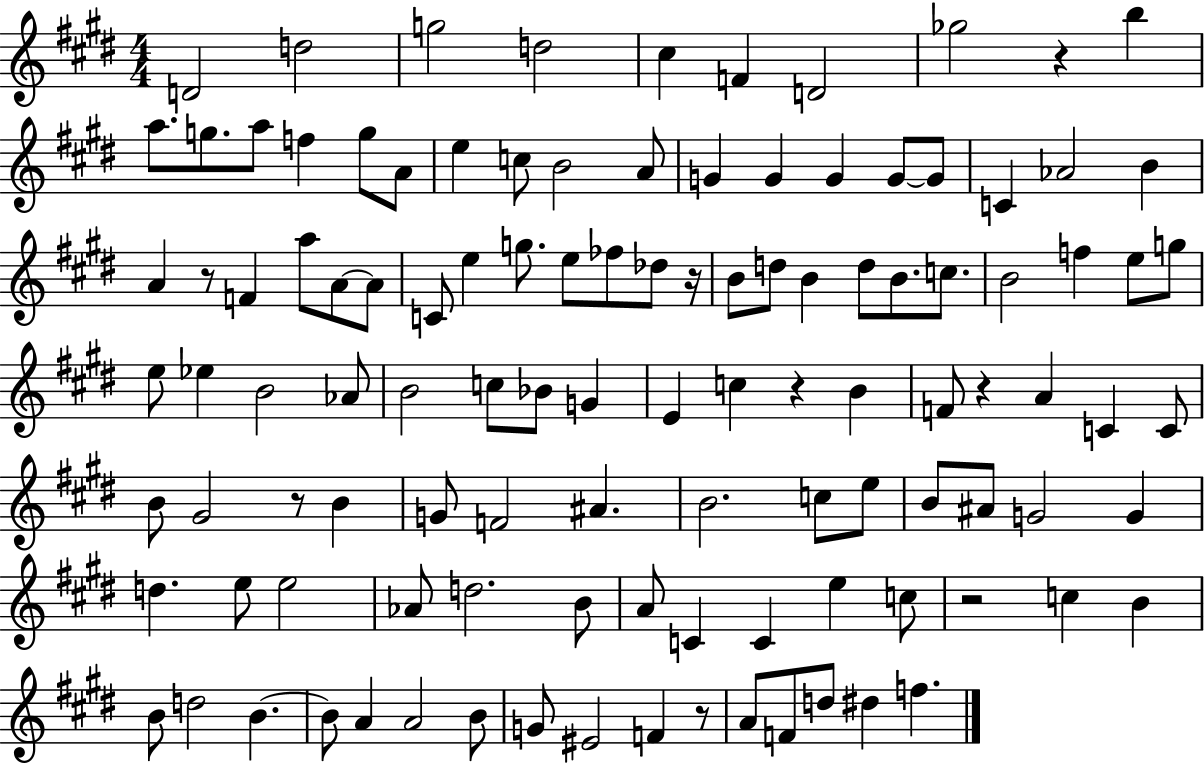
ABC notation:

X:1
T:
M:4/4
L:1/8
K:E
=D4 =d4 | =g4 =d4 | c2 =F2 =D4 | _g4 z2 b2 |
a3/2 =g3/2 a =f2 =g A | e2 =c B4 A | =G2 =G2 =G2 =G- =G | =C2 _A4 B2 |
A2 z =F2 a A- A | =C e2 =g3/2 e _f _d z/2 | B =d B2 =d B3/2 =c3/2 | B4 =f2 e =g |
e _e2 B4 _A | B4 =c _B =G2 | E2 =c2 z2 B2 | =F z2 A2 =C2 =C |
B G4 z B2 | =G =F4 ^A3 | B6 =c e | B ^A =G4 =G2 |
=d3 e e4 | _A =d6 B | A =C2 =C2 e2 =c | z4 =c2 B2 |
B =d4 B3- | B A2 A4 B | =G ^E4 =F2 z | A =F =d ^d2 =f3 |]